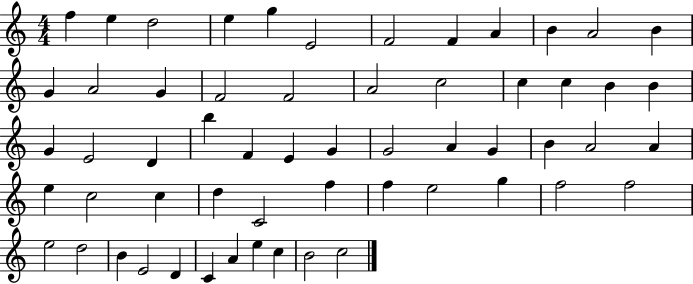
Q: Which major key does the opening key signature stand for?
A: C major